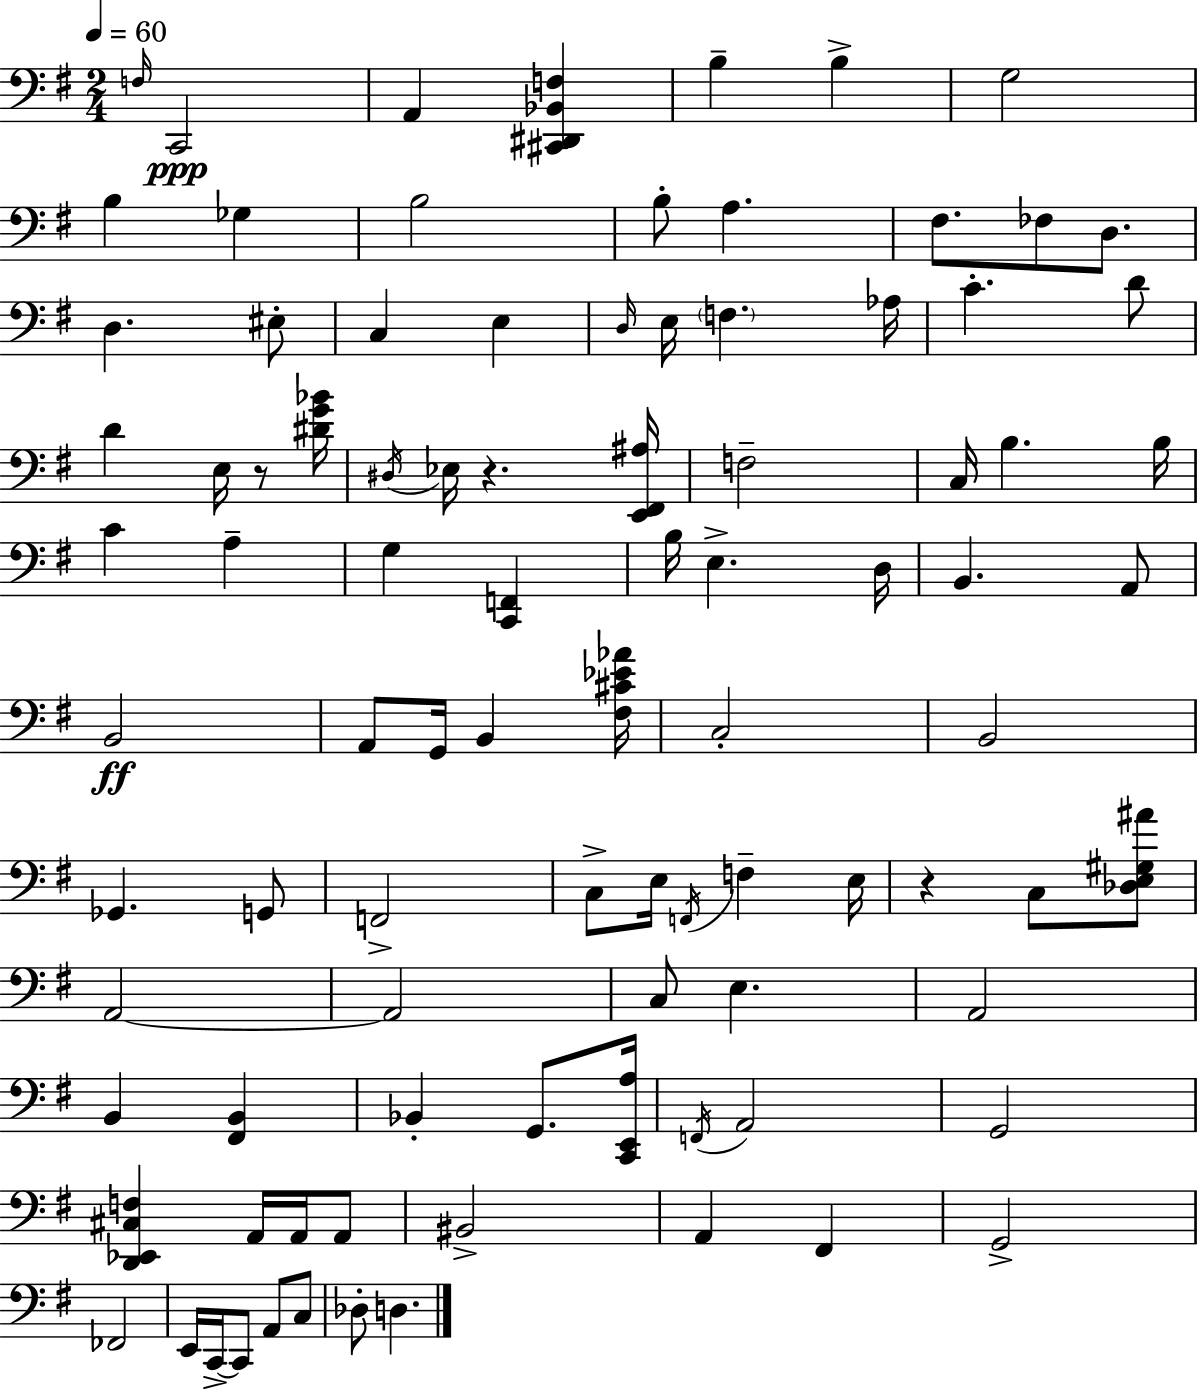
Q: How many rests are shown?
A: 3